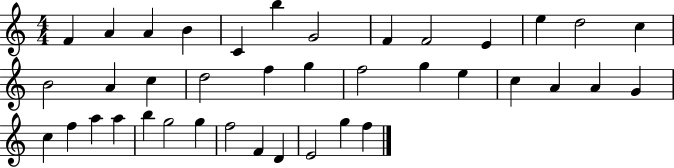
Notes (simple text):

F4/q A4/q A4/q B4/q C4/q B5/q G4/h F4/q F4/h E4/q E5/q D5/h C5/q B4/h A4/q C5/q D5/h F5/q G5/q F5/h G5/q E5/q C5/q A4/q A4/q G4/q C5/q F5/q A5/q A5/q B5/q G5/h G5/q F5/h F4/q D4/q E4/h G5/q F5/q